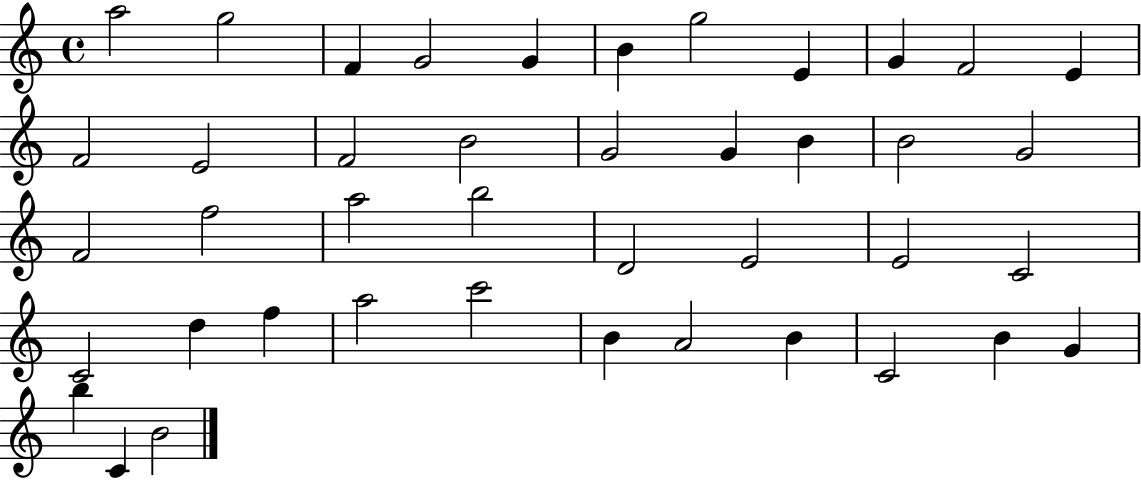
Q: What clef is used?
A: treble